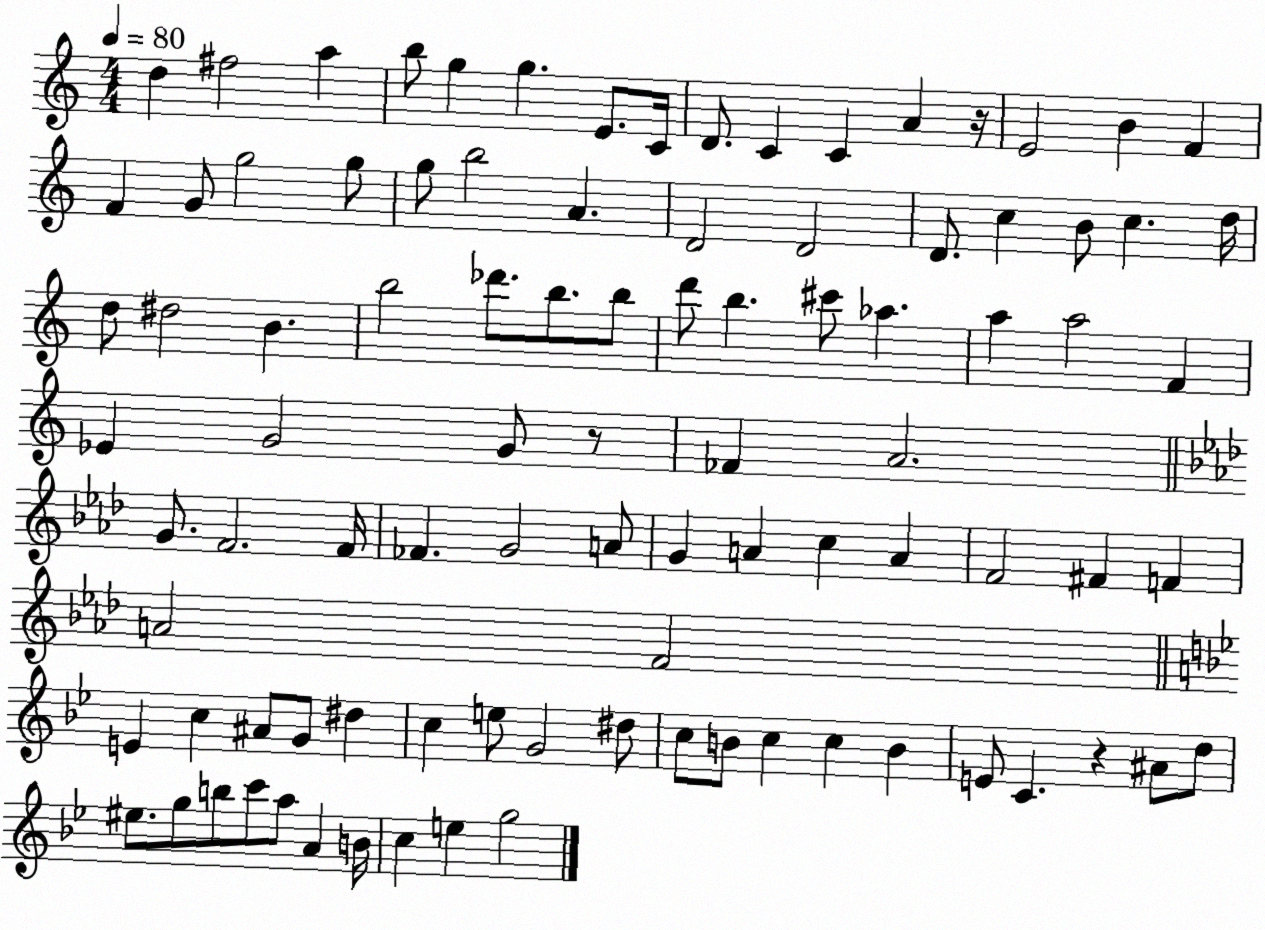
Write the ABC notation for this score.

X:1
T:
M:4/4
L:1/8
Q:1/4=80
K:C
d2 ^f4 a2 | b g2 g3 E3/2 C/2 | D3/2 C2 C2 A2 z/2 | E4 B2 F2 |
F2 G g4 g | g b4 A3 | D4 D4 | D3/2 c2 B c3 d/2 |
d ^d4 B3 | b4 _d'3/2 b3/2 b | d' b3 ^c' _a3 | a2 a4 F2 |
_E2 G4 G z | _F2 A6 ||
K:Ab
G3/2 F6 F/2 | _F3 G4 =A | G2 =A2 c2 =A2 | F4 ^F2 =F2 |
=A4 F4 ||
K:Gm
=E2 c2 ^A G ^d2 | c2 =e G4 ^d | c =B c2 c2 =B2 | =E C3 z2 ^A d |
^e3/2 g =b c' a A2 =B/2 | c2 =e2 g4 |]